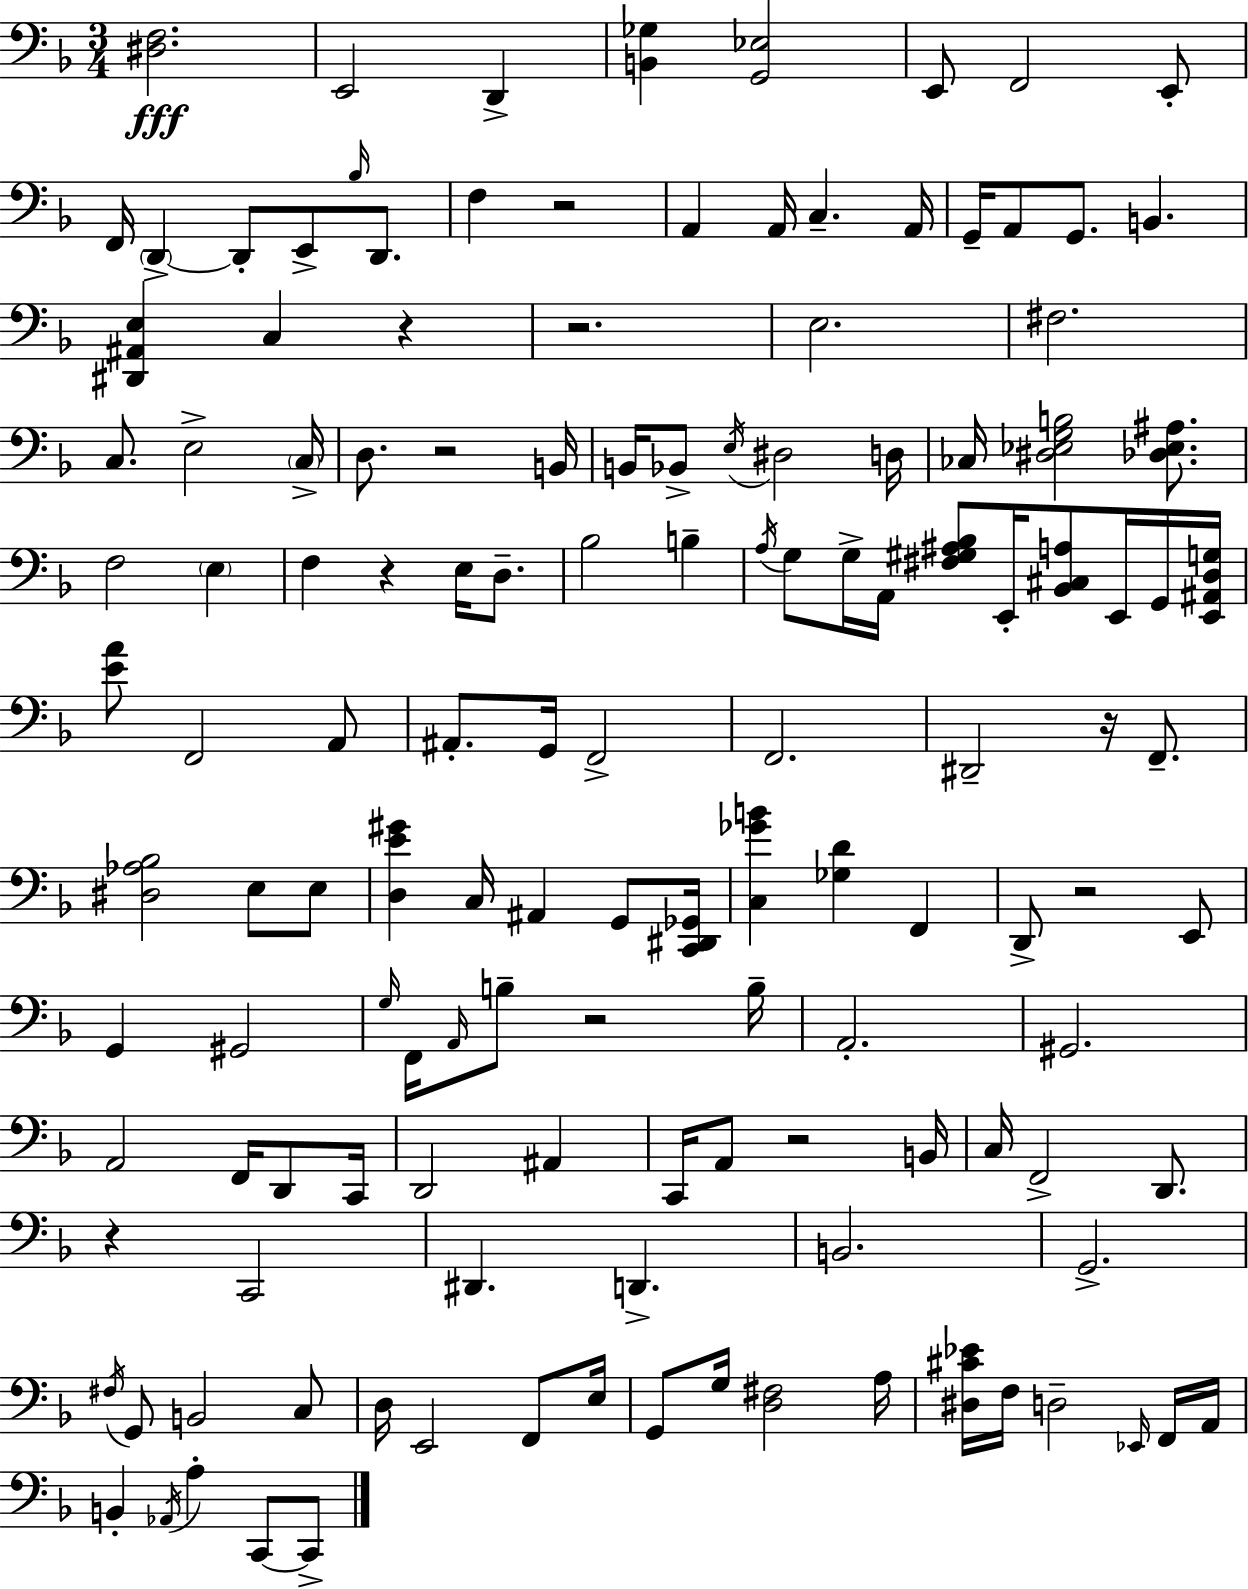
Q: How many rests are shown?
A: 10